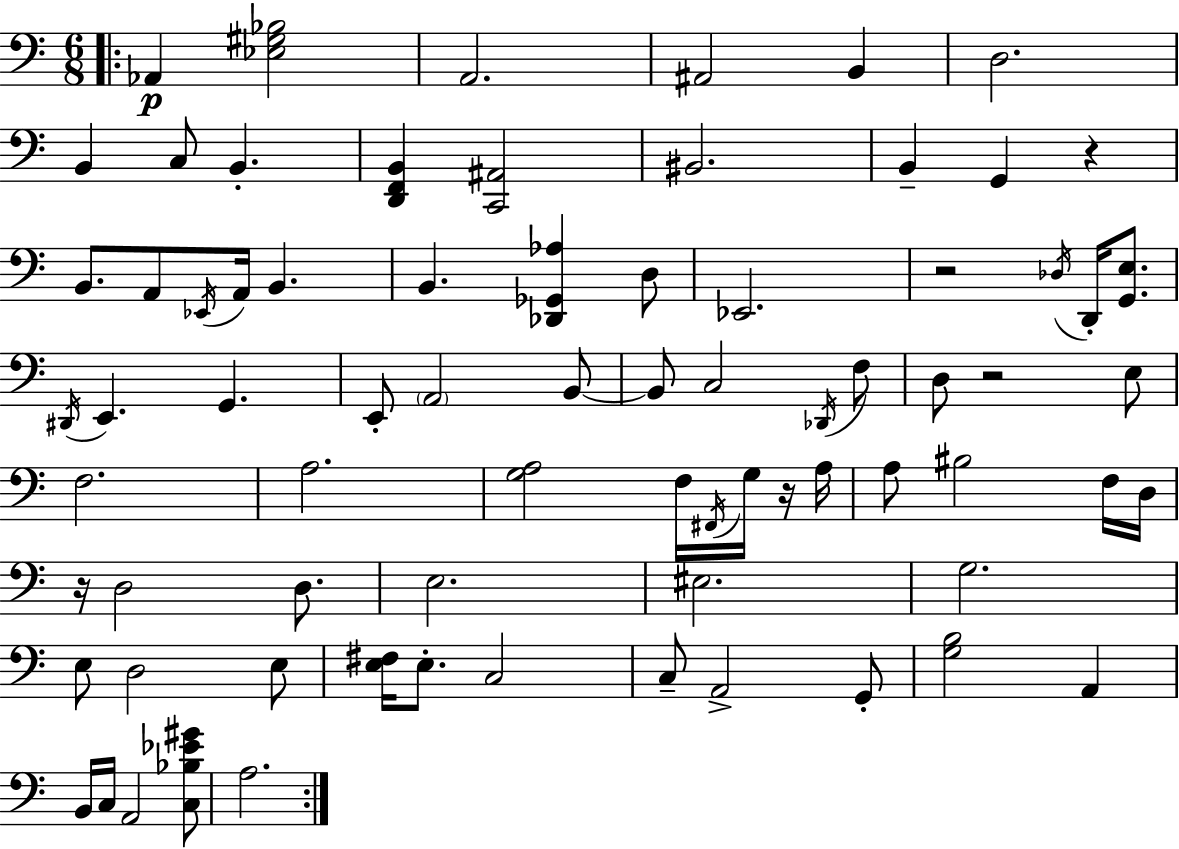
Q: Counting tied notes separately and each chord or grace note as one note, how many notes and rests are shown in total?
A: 75